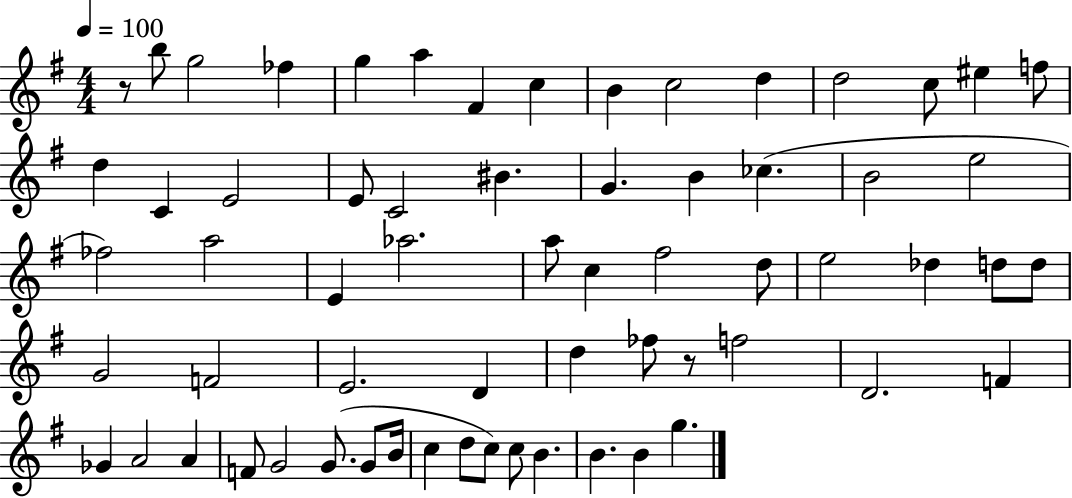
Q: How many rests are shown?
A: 2